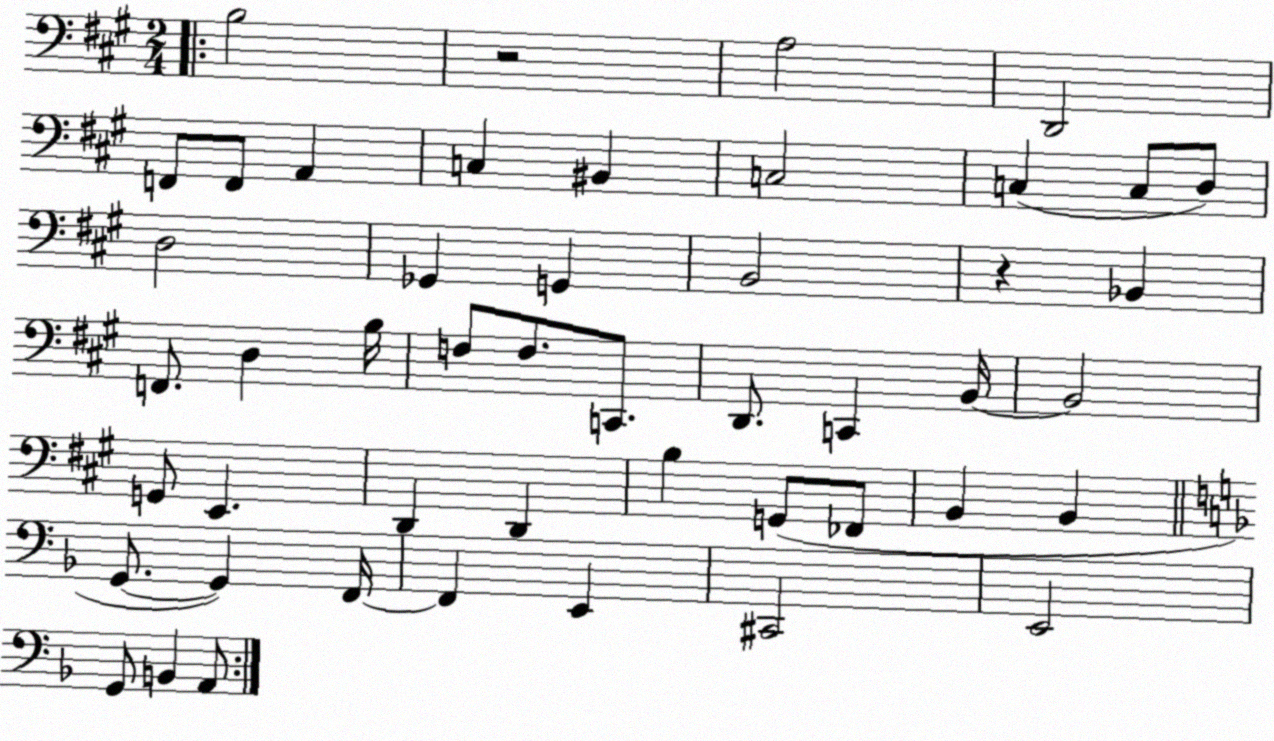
X:1
T:
M:2/4
L:1/8
K:A clef=bass
|: B,4 | z4 | A,4 | D,,4 |
=F,, =F,, A,,2 | =C,2 ^B,,2 | =C,4 | (=C,2 =C, D,) |
D,4 | _G,,2 =G,,2 | B,,4 | z2 _B,,2 |
=F,,3/2 D,2 B,/2 | =F, =F,3/2 =C,,3/2 | D,,3/2 =C,,2 B,,/2- | B,,4 |
=G,, E,,3 | D,,2 D,,2 | B,2 (=G,, _F,, | B,,2 B,,2 ||
K:F clef=bass
G,,3/2- G,,2) F,,/2- | F,,2 E,,2 | ^C,,4 | E,,4 |
G,, =B,,2 A,, :|